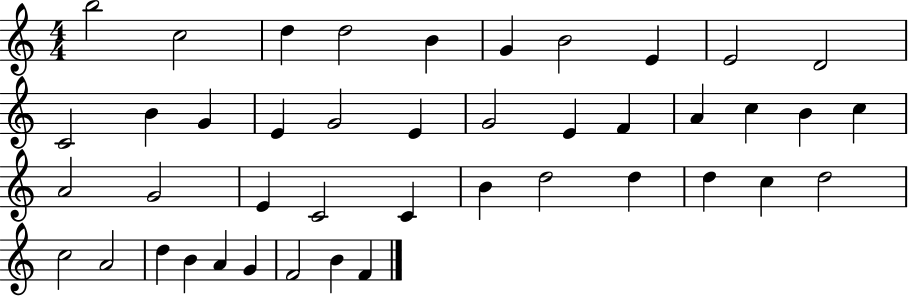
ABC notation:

X:1
T:
M:4/4
L:1/8
K:C
b4 c4 | d2 d4 B2 | G2 B4 E2 | E4 D4 |
C4 B2 G2 | E2 G4 E2 | G4 E2 F2 | A2 c2 B2 c2 |
A4 G4 | E2 C4 C2 | B2 d4 d2 | d2 c2 d4 |
c4 A4 | d2 B2 A2 G2 | F4 B2 F2 |]